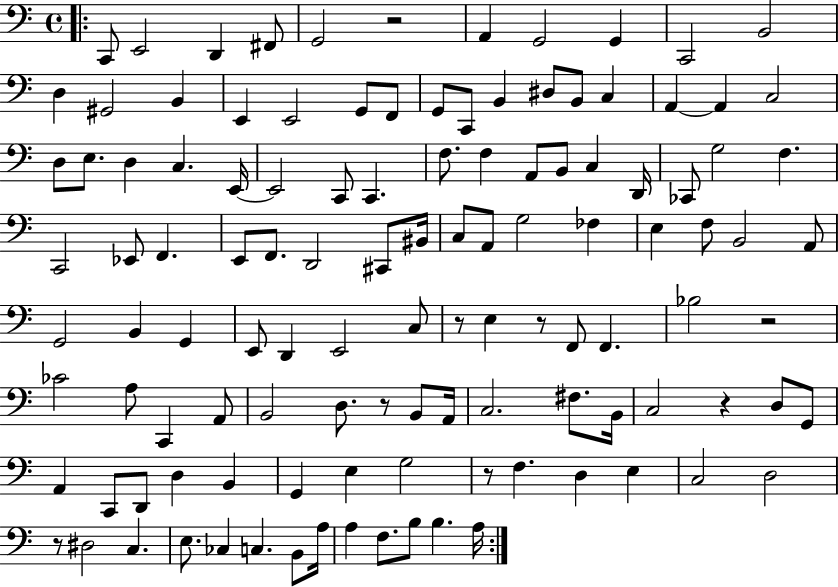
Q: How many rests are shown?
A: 8